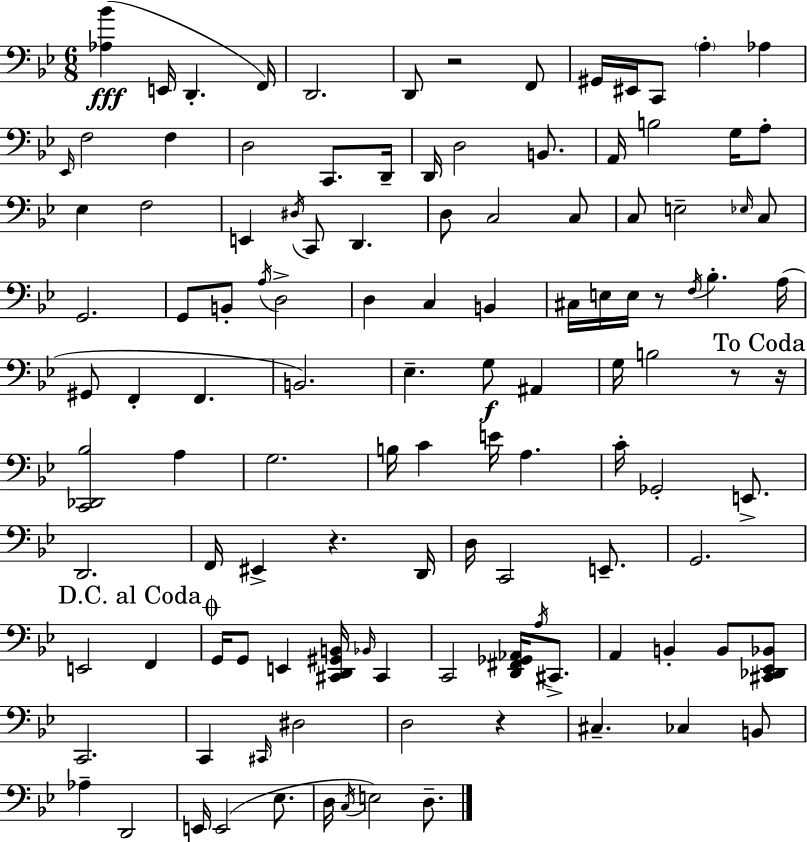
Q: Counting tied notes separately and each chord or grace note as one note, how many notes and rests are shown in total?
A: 118